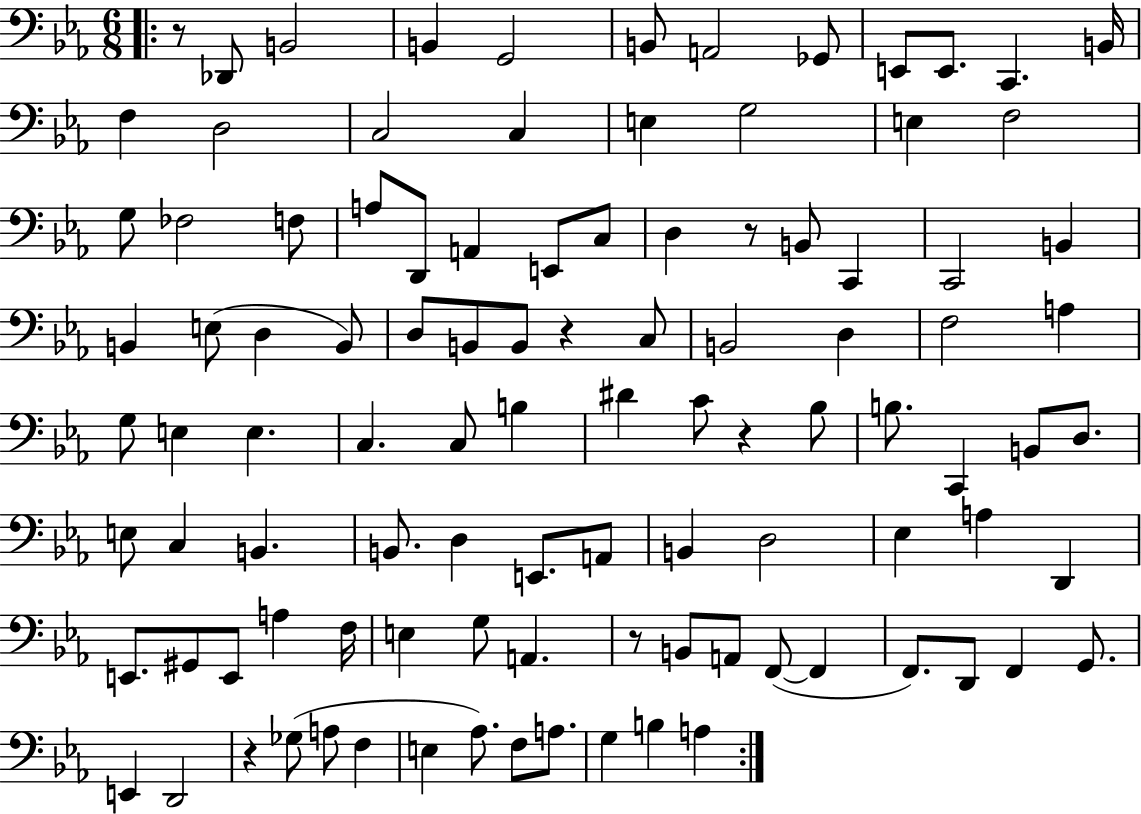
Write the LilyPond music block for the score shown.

{
  \clef bass
  \numericTimeSignature
  \time 6/8
  \key ees \major
  \repeat volta 2 { \bar ".|:" r8 des,8 b,2 | b,4 g,2 | b,8 a,2 ges,8 | e,8 e,8. c,4. b,16 | \break f4 d2 | c2 c4 | e4 g2 | e4 f2 | \break g8 fes2 f8 | a8 d,8 a,4 e,8 c8 | d4 r8 b,8 c,4 | c,2 b,4 | \break b,4 e8( d4 b,8) | d8 b,8 b,8 r4 c8 | b,2 d4 | f2 a4 | \break g8 e4 e4. | c4. c8 b4 | dis'4 c'8 r4 bes8 | b8. c,4 b,8 d8. | \break e8 c4 b,4. | b,8. d4 e,8. a,8 | b,4 d2 | ees4 a4 d,4 | \break e,8. gis,8 e,8 a4 f16 | e4 g8 a,4. | r8 b,8 a,8 f,8~( f,4 | f,8.) d,8 f,4 g,8. | \break e,4 d,2 | r4 ges8( a8 f4 | e4 aes8.) f8 a8. | g4 b4 a4 | \break }
}